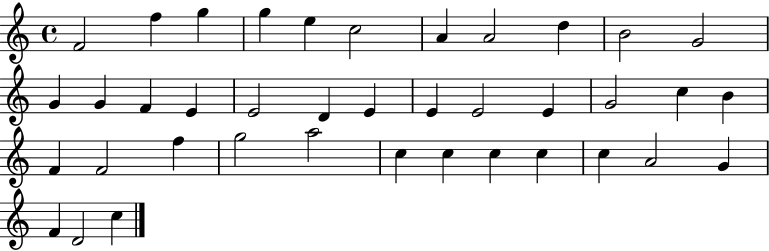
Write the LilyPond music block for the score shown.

{
  \clef treble
  \time 4/4
  \defaultTimeSignature
  \key c \major
  f'2 f''4 g''4 | g''4 e''4 c''2 | a'4 a'2 d''4 | b'2 g'2 | \break g'4 g'4 f'4 e'4 | e'2 d'4 e'4 | e'4 e'2 e'4 | g'2 c''4 b'4 | \break f'4 f'2 f''4 | g''2 a''2 | c''4 c''4 c''4 c''4 | c''4 a'2 g'4 | \break f'4 d'2 c''4 | \bar "|."
}